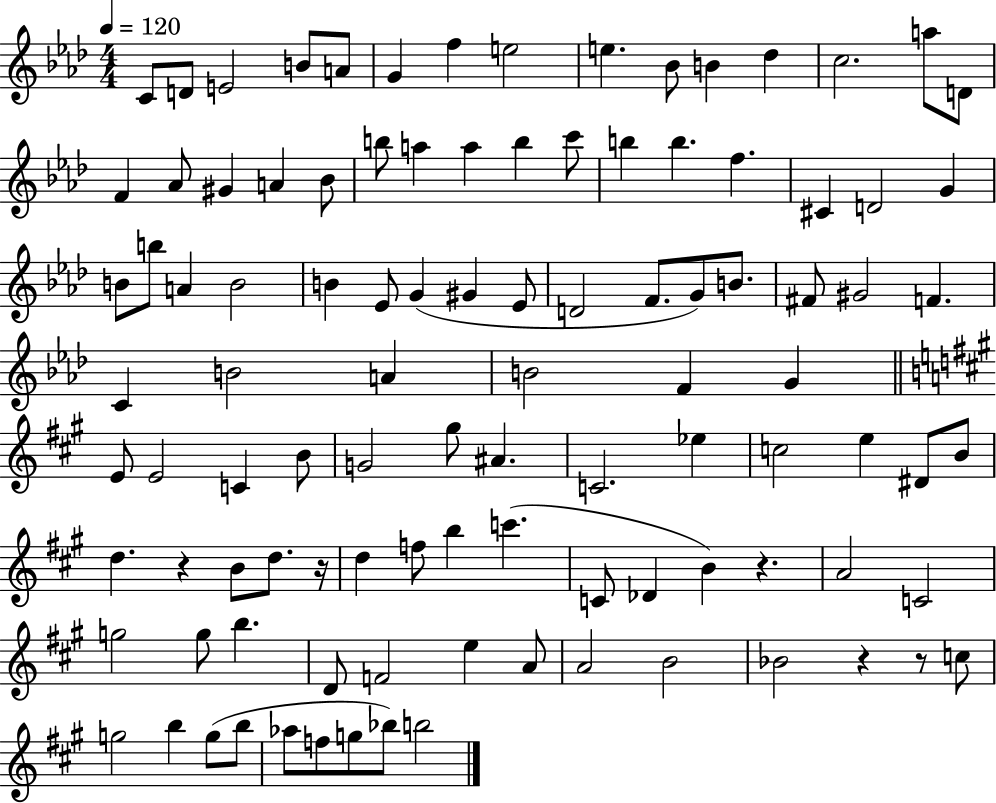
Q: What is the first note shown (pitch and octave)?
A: C4